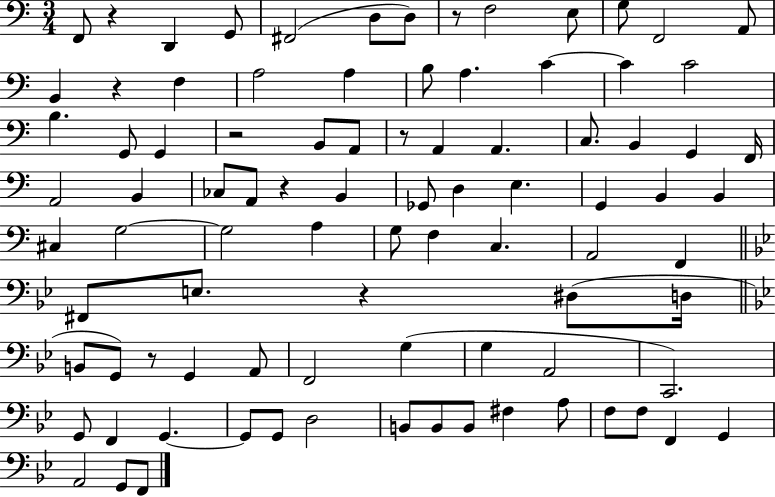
F2/e R/q D2/q G2/e F#2/h D3/e D3/e R/e F3/h E3/e G3/e F2/h A2/e B2/q R/q F3/q A3/h A3/q B3/e A3/q. C4/q C4/q C4/h B3/q. G2/e G2/q R/h B2/e A2/e R/e A2/q A2/q. C3/e. B2/q G2/q F2/s A2/h B2/q Cb3/e A2/e R/q B2/q Gb2/e D3/q E3/q. G2/q B2/q B2/q C#3/q G3/h G3/h A3/q G3/e F3/q C3/q. A2/h F2/q F#2/e E3/e. R/q D#3/e D3/s B2/e G2/e R/e G2/q A2/e F2/h G3/q G3/q A2/h C2/h. G2/e F2/q G2/q. G2/e G2/e D3/h B2/e B2/e B2/e F#3/q A3/e F3/e F3/e F2/q G2/q A2/h G2/e F2/e